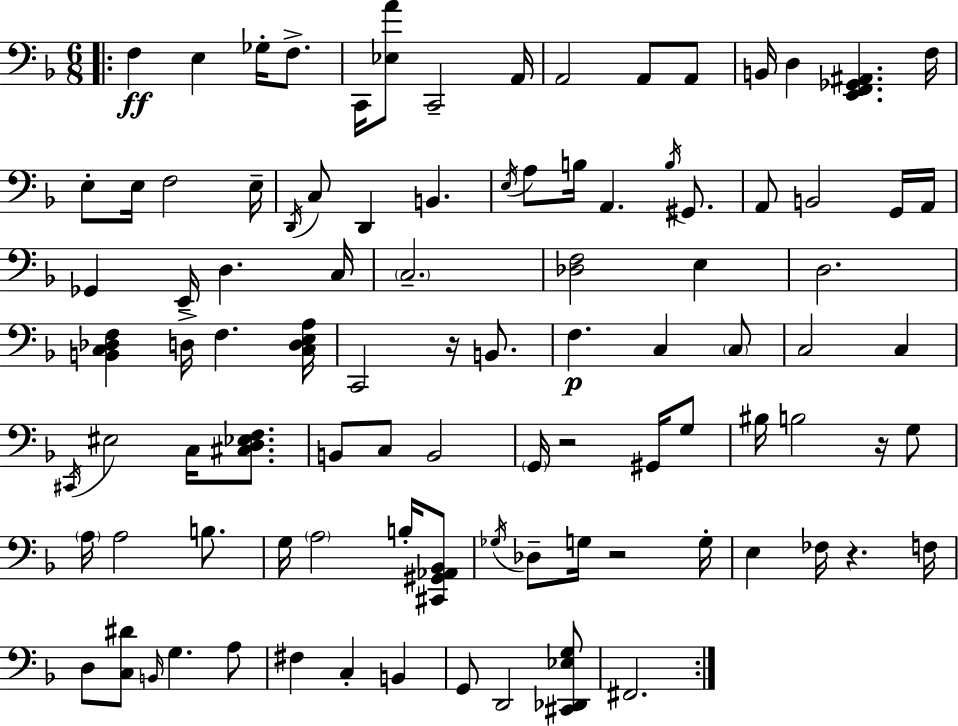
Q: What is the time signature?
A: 6/8